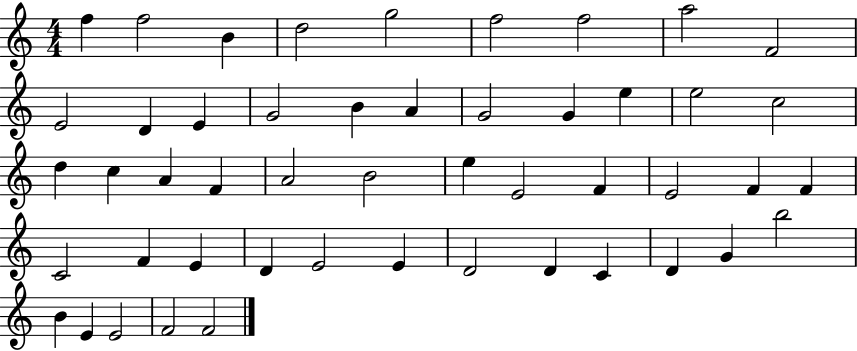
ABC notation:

X:1
T:
M:4/4
L:1/8
K:C
f2 f4 B2 | d4 g4 | f4 f4 | a4 F4 |
E4 D2 E2 | G4 B2 A2 | G4 G2 e2 | e4 c4 |
d2 c2 A2 F2 | A4 B4 | e2 E4 F2 | E4 F2 F2 |
C4 F2 E2 | D2 E4 E2 | D4 D2 C2 | D2 G2 b4 |
B2 E2 E4 | F4 F4 |]